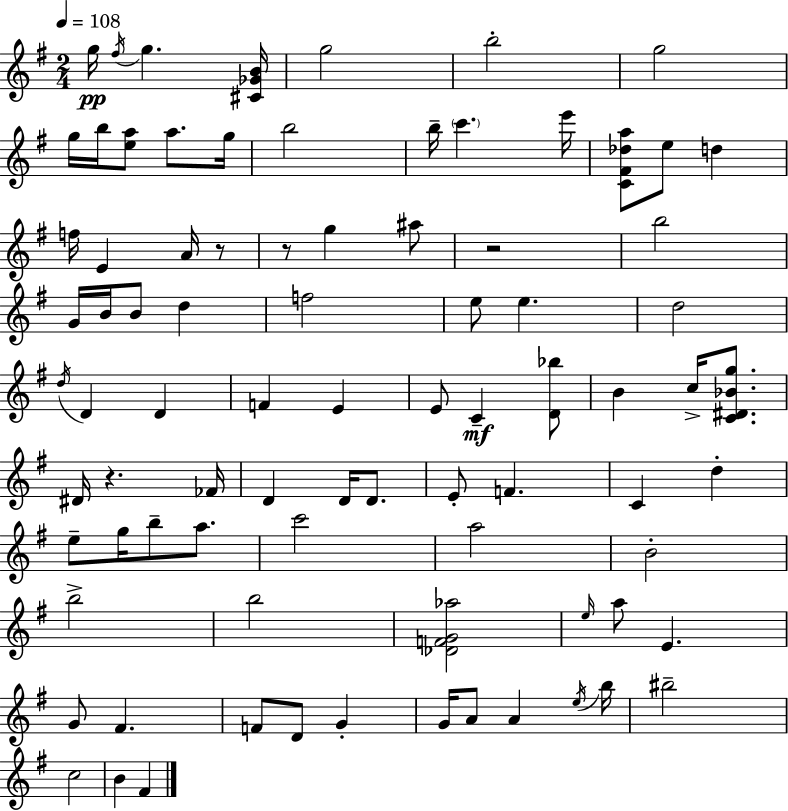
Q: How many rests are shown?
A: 4